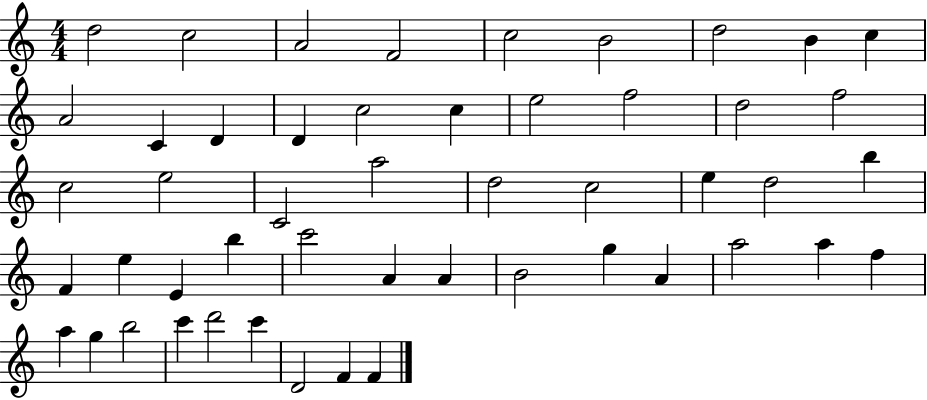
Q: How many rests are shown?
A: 0